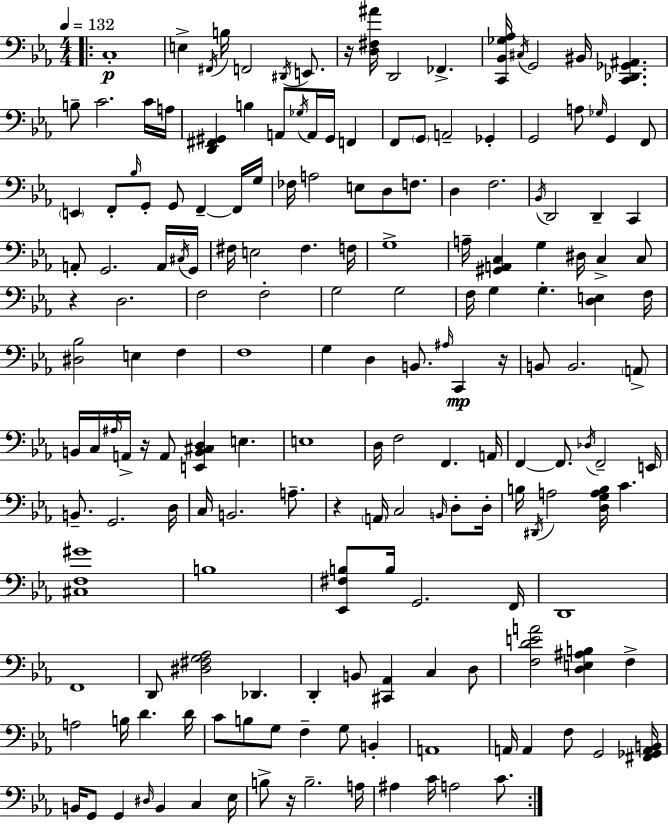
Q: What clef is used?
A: bass